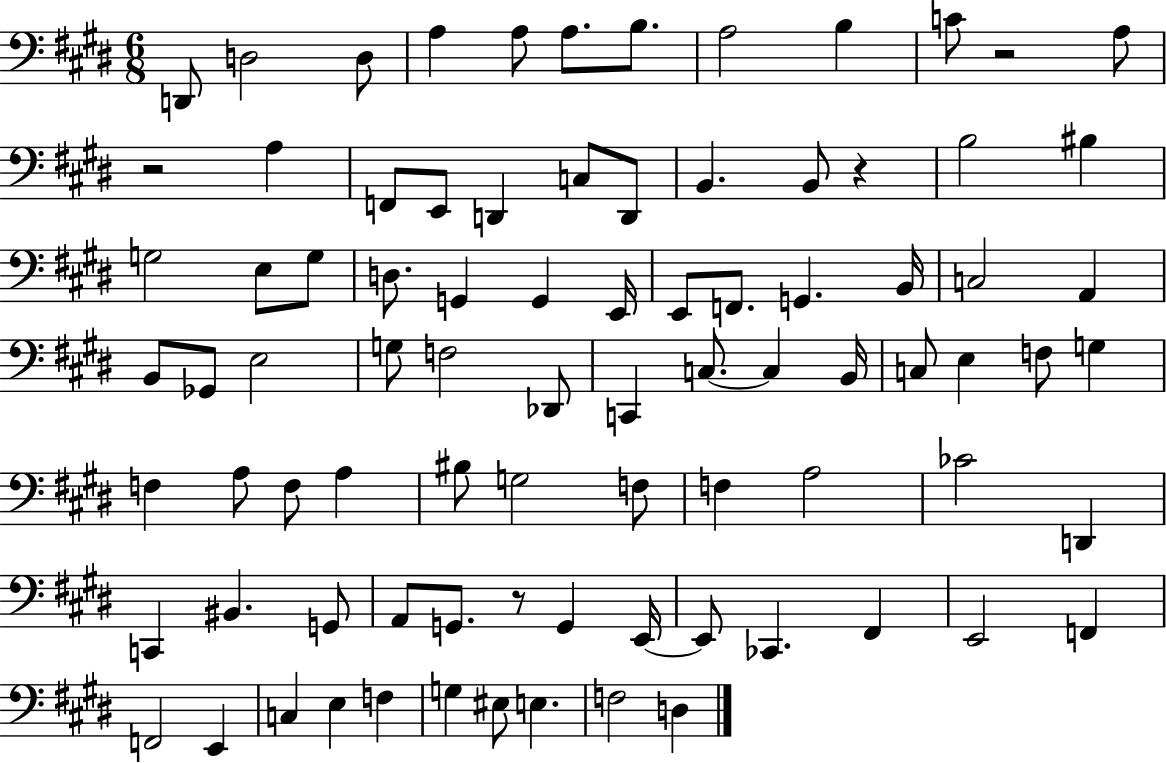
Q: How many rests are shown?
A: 4